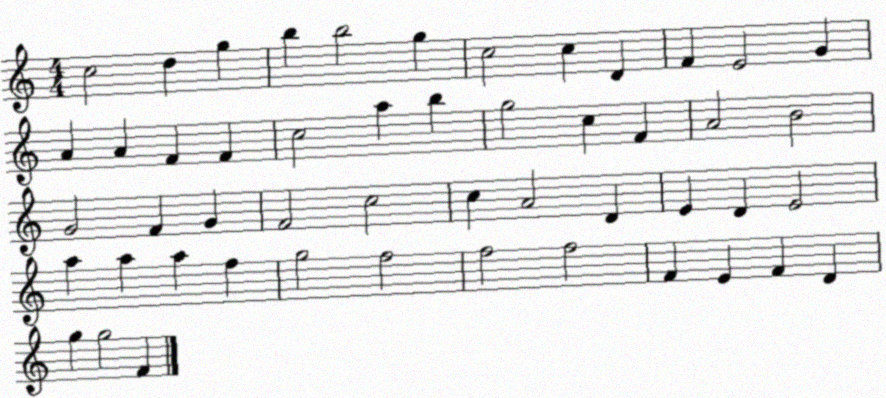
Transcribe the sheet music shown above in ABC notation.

X:1
T:
M:4/4
L:1/8
K:C
c4 d2 g2 | b2 b4 g2 | c4 c2 D2 | F2 E4 G2 |
A2 A2 F2 F2 | c4 a2 b2 | g4 c2 F2 | A4 B4 |
G4 F2 G2 | F4 c4 | c2 A4 D2 | E2 D2 E4 |
a2 a2 a2 f2 | g4 f4 | f4 f4 | F2 E2 F2 D2 |
g2 g4 F2 |]